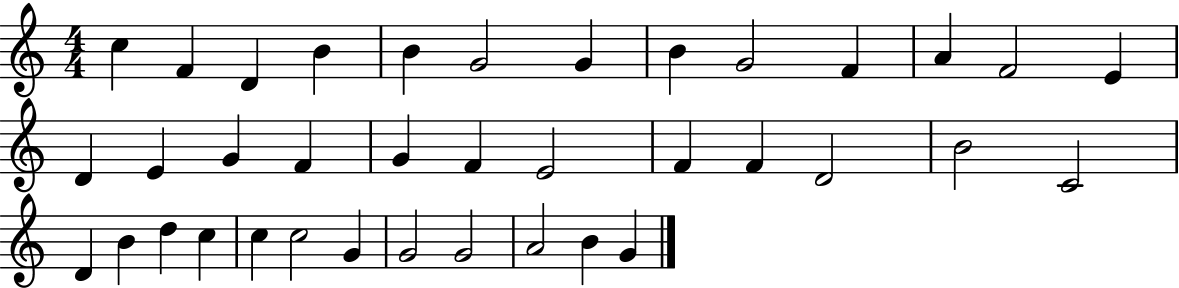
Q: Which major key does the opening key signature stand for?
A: C major